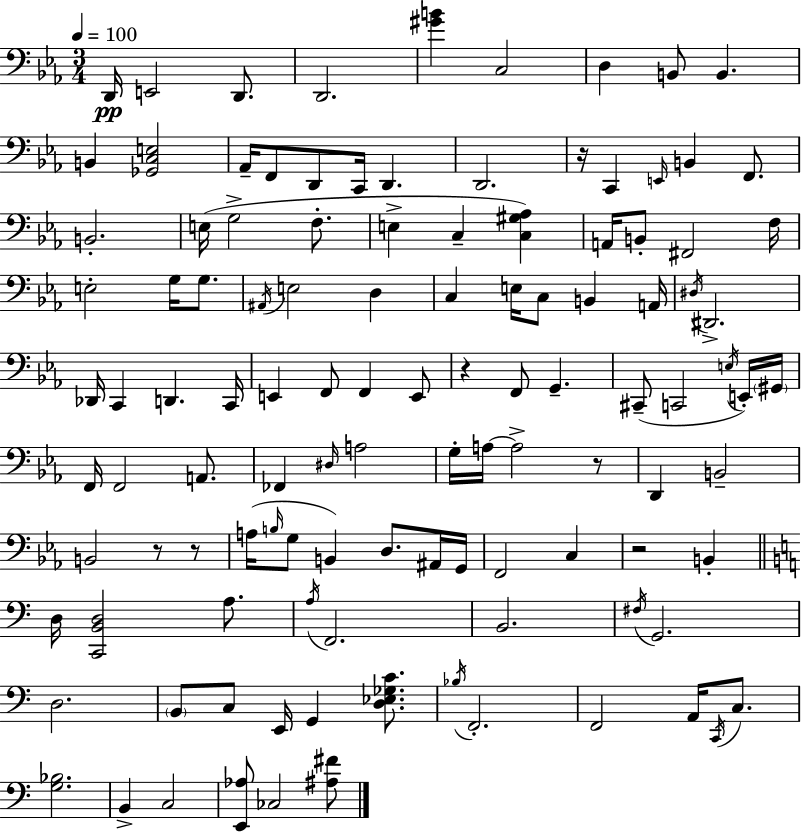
D2/s E2/h D2/e. D2/h. [G#4,B4]/q C3/h D3/q B2/e B2/q. B2/q [Gb2,C3,E3]/h Ab2/s F2/e D2/e C2/s D2/q. D2/h. R/s C2/q {E2/s} B2/q F2/e. B2/h. E3/s G3/h F3/e. E3/q C3/q [C3,G#3,Ab3]/q A2/s B2/e F#2/h F3/s E3/h G3/s G3/e. {A#2/s} E3/h D3/q C3/q E3/s C3/e B2/q A2/s {D#3/s} D#2/h. Db2/s C2/q D2/q. C2/s E2/q F2/e F2/q E2/e R/q F2/e G2/q. C#2/e C2/h {E3/s} E2/s G#2/s F2/s F2/h A2/e. Fb2/q {D#3/s} A3/h G3/s A3/s A3/h R/e D2/q B2/h B2/h R/e R/e A3/s {B3/s} G3/e B2/q D3/e. A#2/s G2/s F2/h C3/q R/h B2/q D3/s [C2,B2,D3]/h A3/e. {A3/s} F2/h. B2/h. {F#3/s} G2/h. D3/h. B2/e C3/e E2/s G2/q [D3,Eb3,Gb3,C4]/e. {Bb3/s} F2/h. F2/h A2/s {C2/s} C3/e. [G3,Bb3]/h. B2/q C3/h [E2,Ab3]/e Cb3/h [A#3,F#4]/e